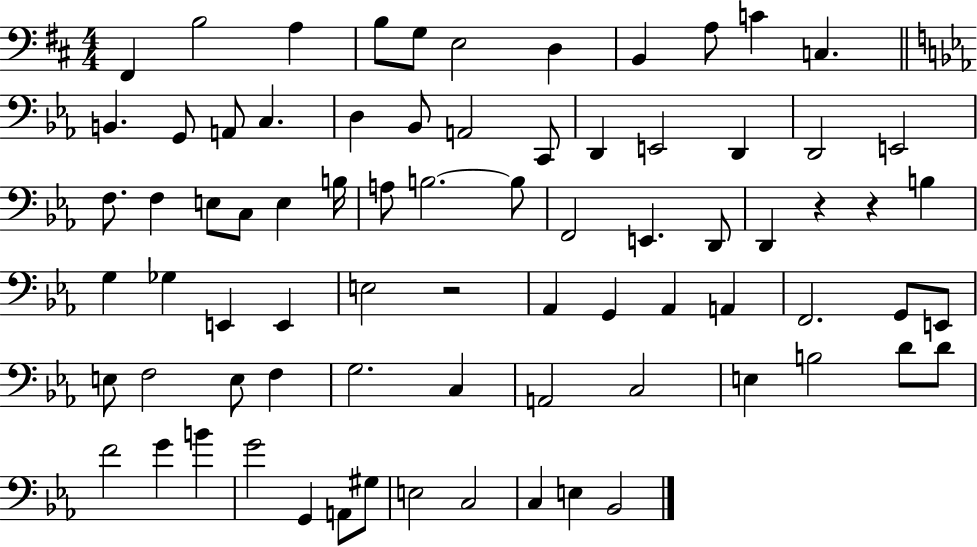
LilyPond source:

{
  \clef bass
  \numericTimeSignature
  \time 4/4
  \key d \major
  fis,4 b2 a4 | b8 g8 e2 d4 | b,4 a8 c'4 c4. | \bar "||" \break \key ees \major b,4. g,8 a,8 c4. | d4 bes,8 a,2 c,8 | d,4 e,2 d,4 | d,2 e,2 | \break f8. f4 e8 c8 e4 b16 | a8 b2.~ b8 | f,2 e,4. d,8 | d,4 r4 r4 b4 | \break g4 ges4 e,4 e,4 | e2 r2 | aes,4 g,4 aes,4 a,4 | f,2. g,8 e,8 | \break e8 f2 e8 f4 | g2. c4 | a,2 c2 | e4 b2 d'8 d'8 | \break f'2 g'4 b'4 | g'2 g,4 a,8 gis8 | e2 c2 | c4 e4 bes,2 | \break \bar "|."
}